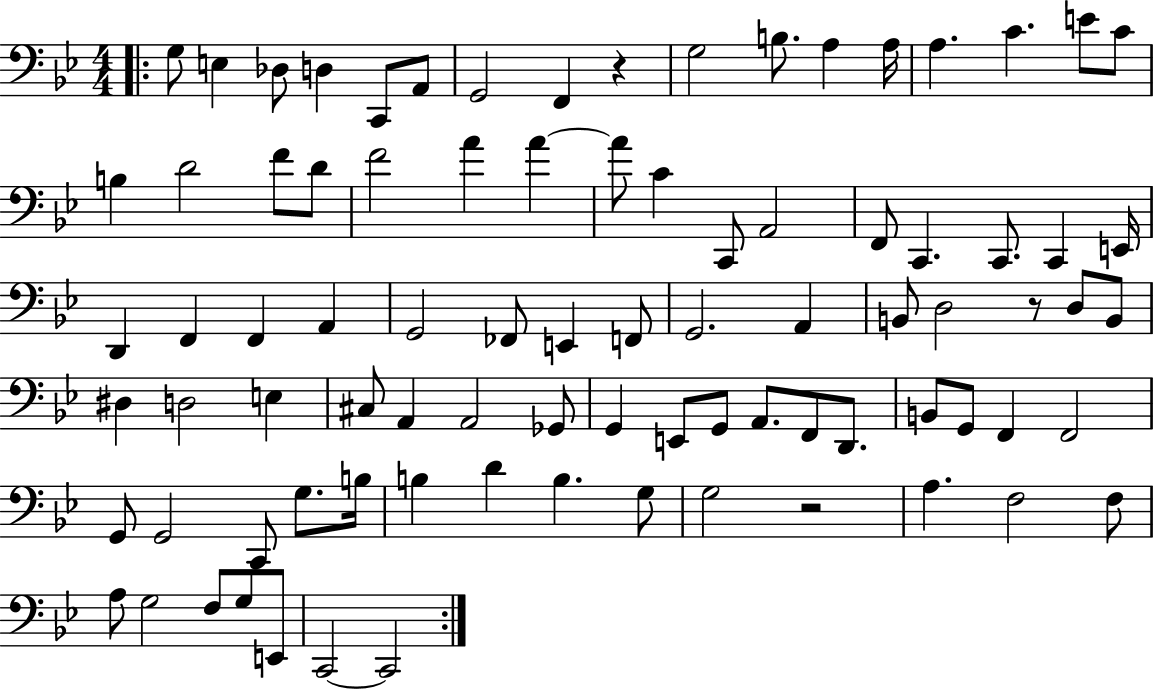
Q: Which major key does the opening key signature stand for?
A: Bb major